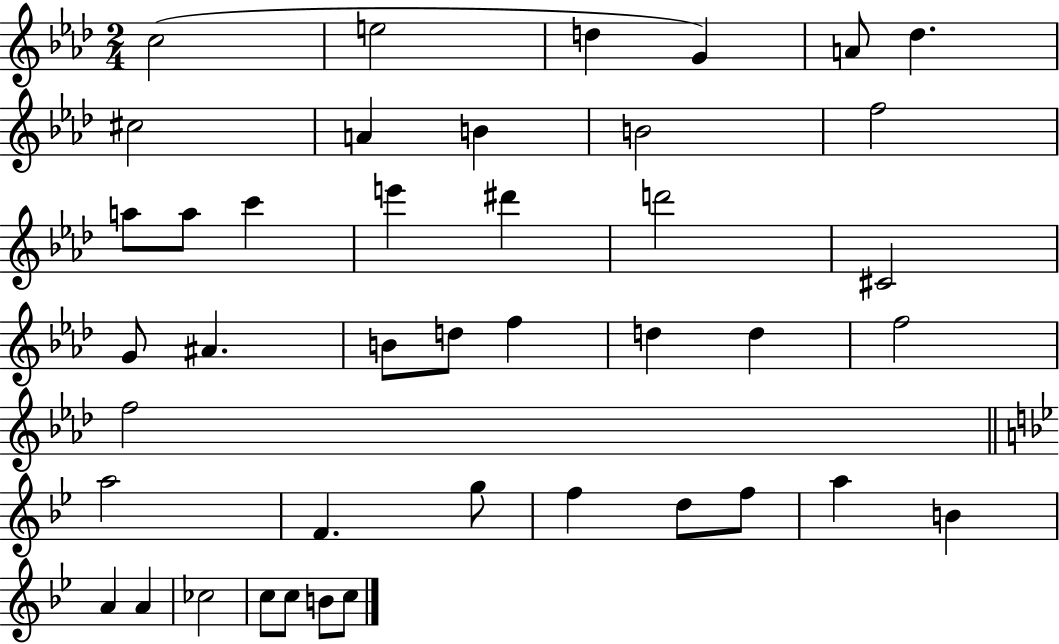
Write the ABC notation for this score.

X:1
T:
M:2/4
L:1/8
K:Ab
(c4 | =e4 | =d2 G2) | =A d3 |
^c4 | =A2 =B2 | =B4 | f4 |
=a =a c'2 | =e'2 ^d'2 | =d'4 | ^C4 |
G ^A3 | =B =d f2 | =d2 =d2 | f4 |
f4 ||
K:Gm
a4 | F3 g | f2 d f | a2 =B2 |
A2 A2 | _c4 | c c =B c |]